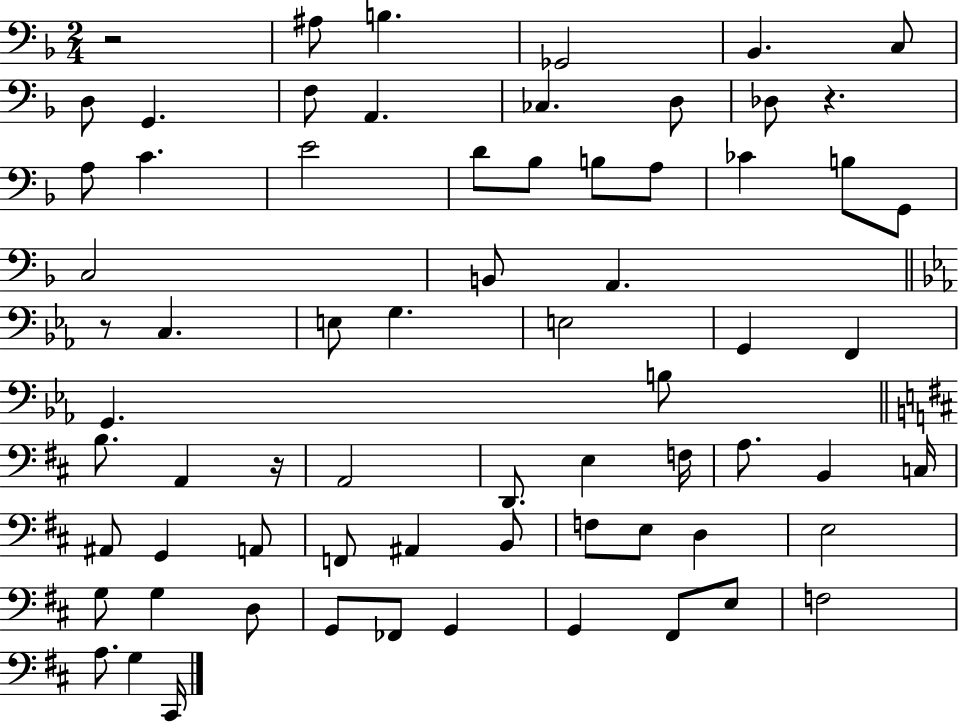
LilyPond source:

{
  \clef bass
  \numericTimeSignature
  \time 2/4
  \key f \major
  r2 | ais8 b4. | ges,2 | bes,4. c8 | \break d8 g,4. | f8 a,4. | ces4. d8 | des8 r4. | \break a8 c'4. | e'2 | d'8 bes8 b8 a8 | ces'4 b8 g,8 | \break c2 | b,8 a,4. | \bar "||" \break \key c \minor r8 c4. | e8 g4. | e2 | g,4 f,4 | \break g,4. b8 | \bar "||" \break \key d \major b8. a,4 r16 | a,2 | d,8. e4 f16 | a8. b,4 c16 | \break ais,8 g,4 a,8 | f,8 ais,4 b,8 | f8 e8 d4 | e2 | \break g8 g4 d8 | g,8 fes,8 g,4 | g,4 fis,8 e8 | f2 | \break a8. g4 cis,16 | \bar "|."
}